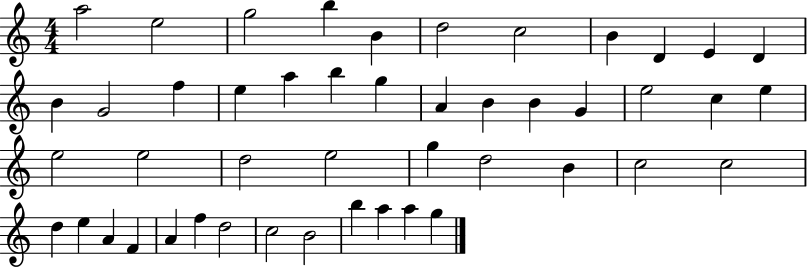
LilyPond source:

{
  \clef treble
  \numericTimeSignature
  \time 4/4
  \key c \major
  a''2 e''2 | g''2 b''4 b'4 | d''2 c''2 | b'4 d'4 e'4 d'4 | \break b'4 g'2 f''4 | e''4 a''4 b''4 g''4 | a'4 b'4 b'4 g'4 | e''2 c''4 e''4 | \break e''2 e''2 | d''2 e''2 | g''4 d''2 b'4 | c''2 c''2 | \break d''4 e''4 a'4 f'4 | a'4 f''4 d''2 | c''2 b'2 | b''4 a''4 a''4 g''4 | \break \bar "|."
}